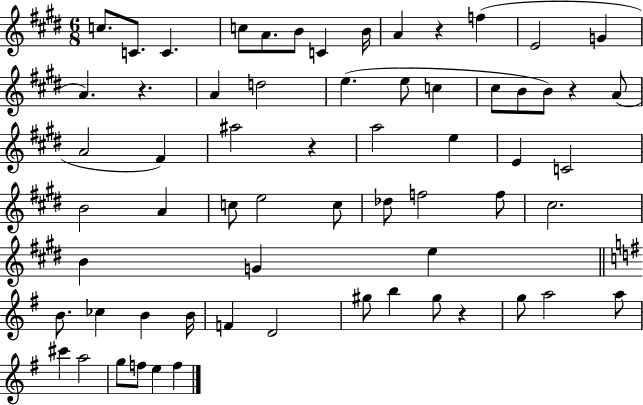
C5/e. C4/e. C4/q. C5/e A4/e. B4/e C4/q B4/s A4/q R/q F5/q E4/h G4/q A4/q. R/q. A4/q D5/h E5/q. E5/e C5/q C#5/e B4/e B4/e R/q A4/e A4/h F#4/q A#5/h R/q A5/h E5/q E4/q C4/h B4/h A4/q C5/e E5/h C5/e Db5/e F5/h F5/e C#5/h. B4/q G4/q E5/q B4/e. Cb5/q B4/q B4/s F4/q D4/h G#5/e B5/q G#5/e R/q G5/e A5/h A5/e C#6/q A5/h G5/e F5/e E5/q F5/q